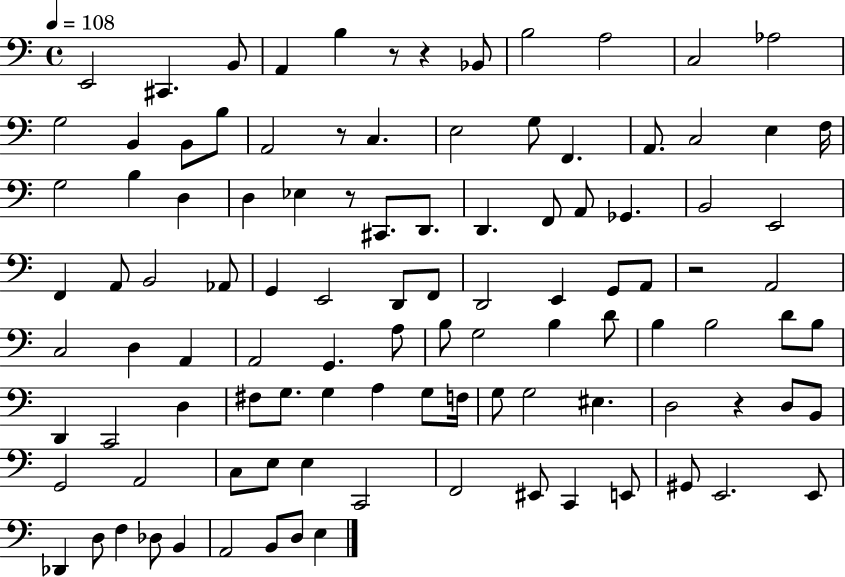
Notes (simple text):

E2/h C#2/q. B2/e A2/q B3/q R/e R/q Bb2/e B3/h A3/h C3/h Ab3/h G3/h B2/q B2/e B3/e A2/h R/e C3/q. E3/h G3/e F2/q. A2/e. C3/h E3/q F3/s G3/h B3/q D3/q D3/q Eb3/q R/e C#2/e. D2/e. D2/q. F2/e A2/e Gb2/q. B2/h E2/h F2/q A2/e B2/h Ab2/e G2/q E2/h D2/e F2/e D2/h E2/q G2/e A2/e R/h A2/h C3/h D3/q A2/q A2/h G2/q. A3/e B3/e G3/h B3/q D4/e B3/q B3/h D4/e B3/e D2/q C2/h D3/q F#3/e G3/e. G3/q A3/q G3/e F3/s G3/e G3/h E#3/q. D3/h R/q D3/e B2/e G2/h A2/h C3/e E3/e E3/q C2/h F2/h E#2/e C2/q E2/e G#2/e E2/h. E2/e Db2/q D3/e F3/q Db3/e B2/q A2/h B2/e D3/e E3/q